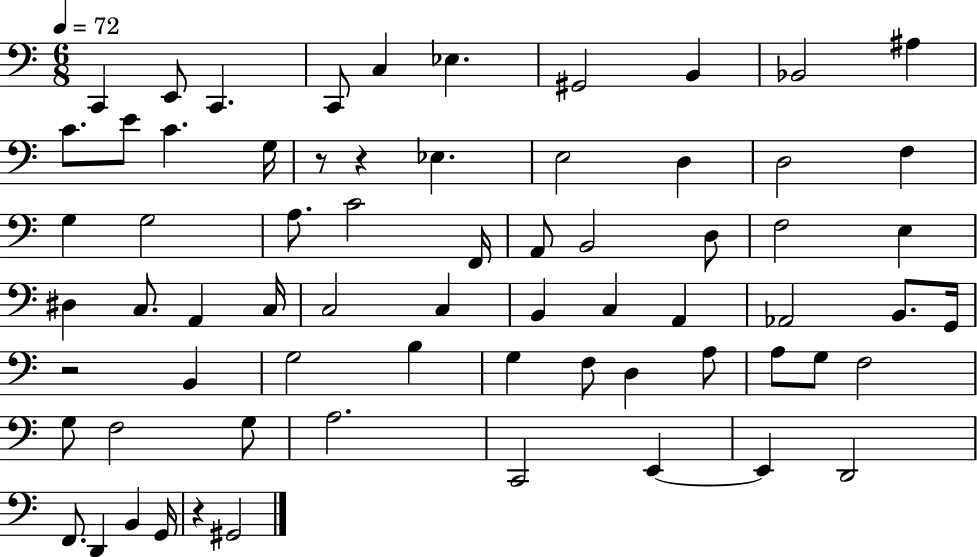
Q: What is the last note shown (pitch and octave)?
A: G#2